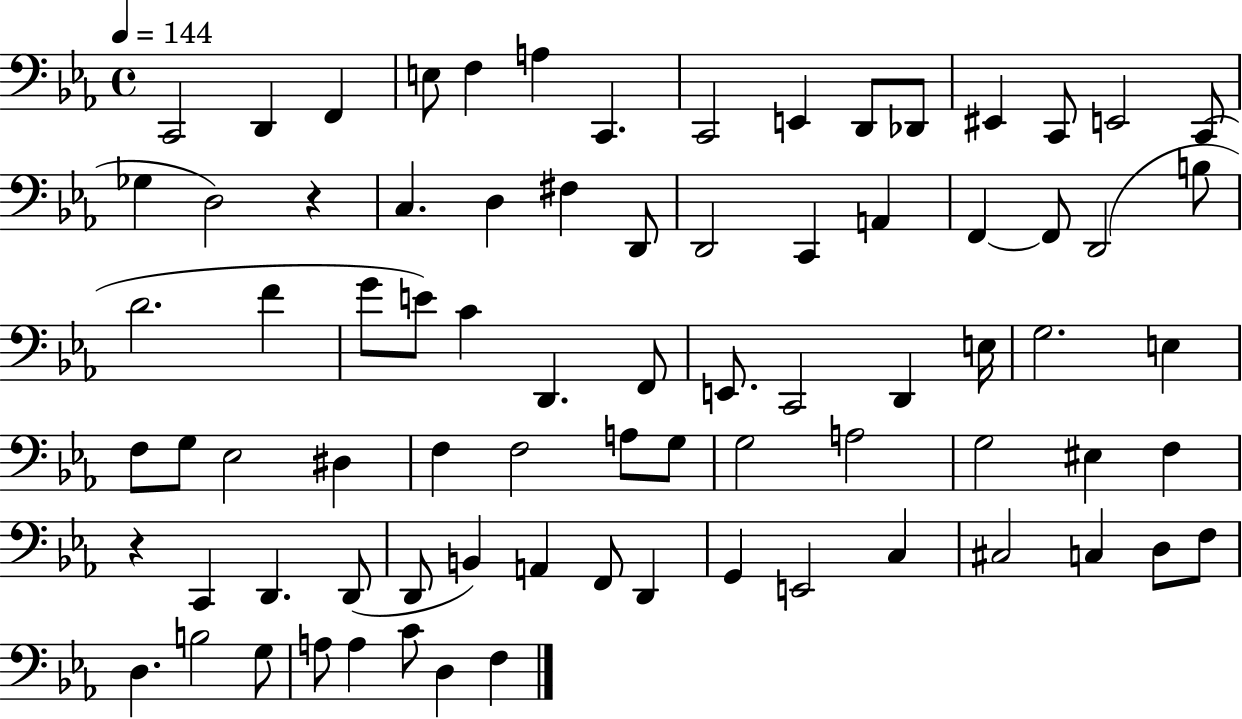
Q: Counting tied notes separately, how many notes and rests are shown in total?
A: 79